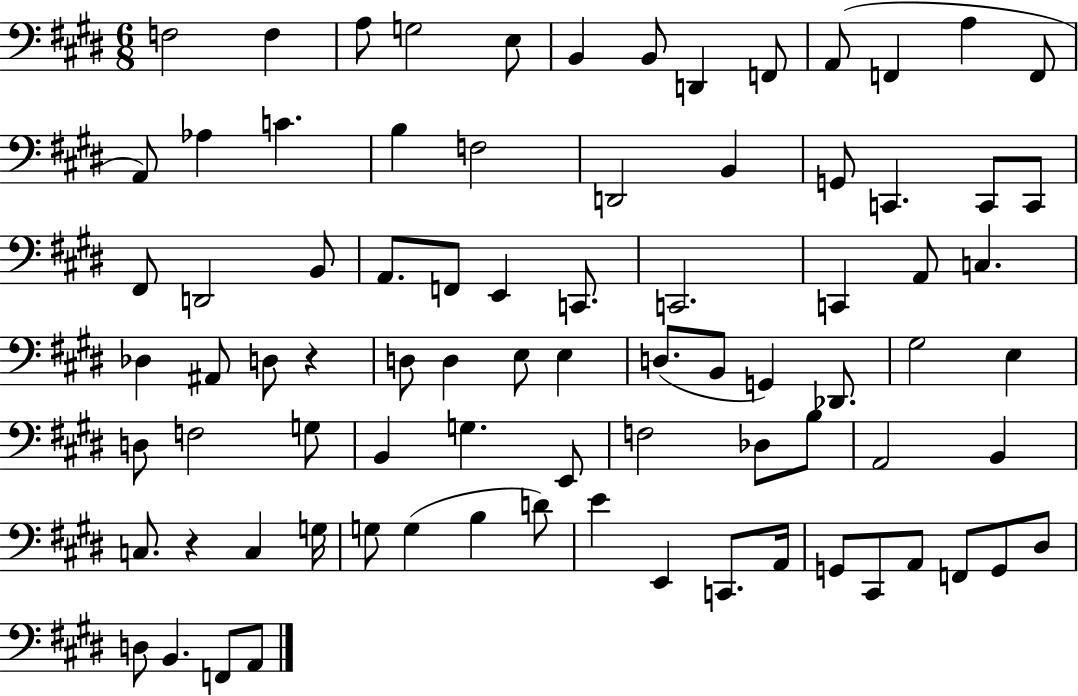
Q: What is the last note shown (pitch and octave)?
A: A2